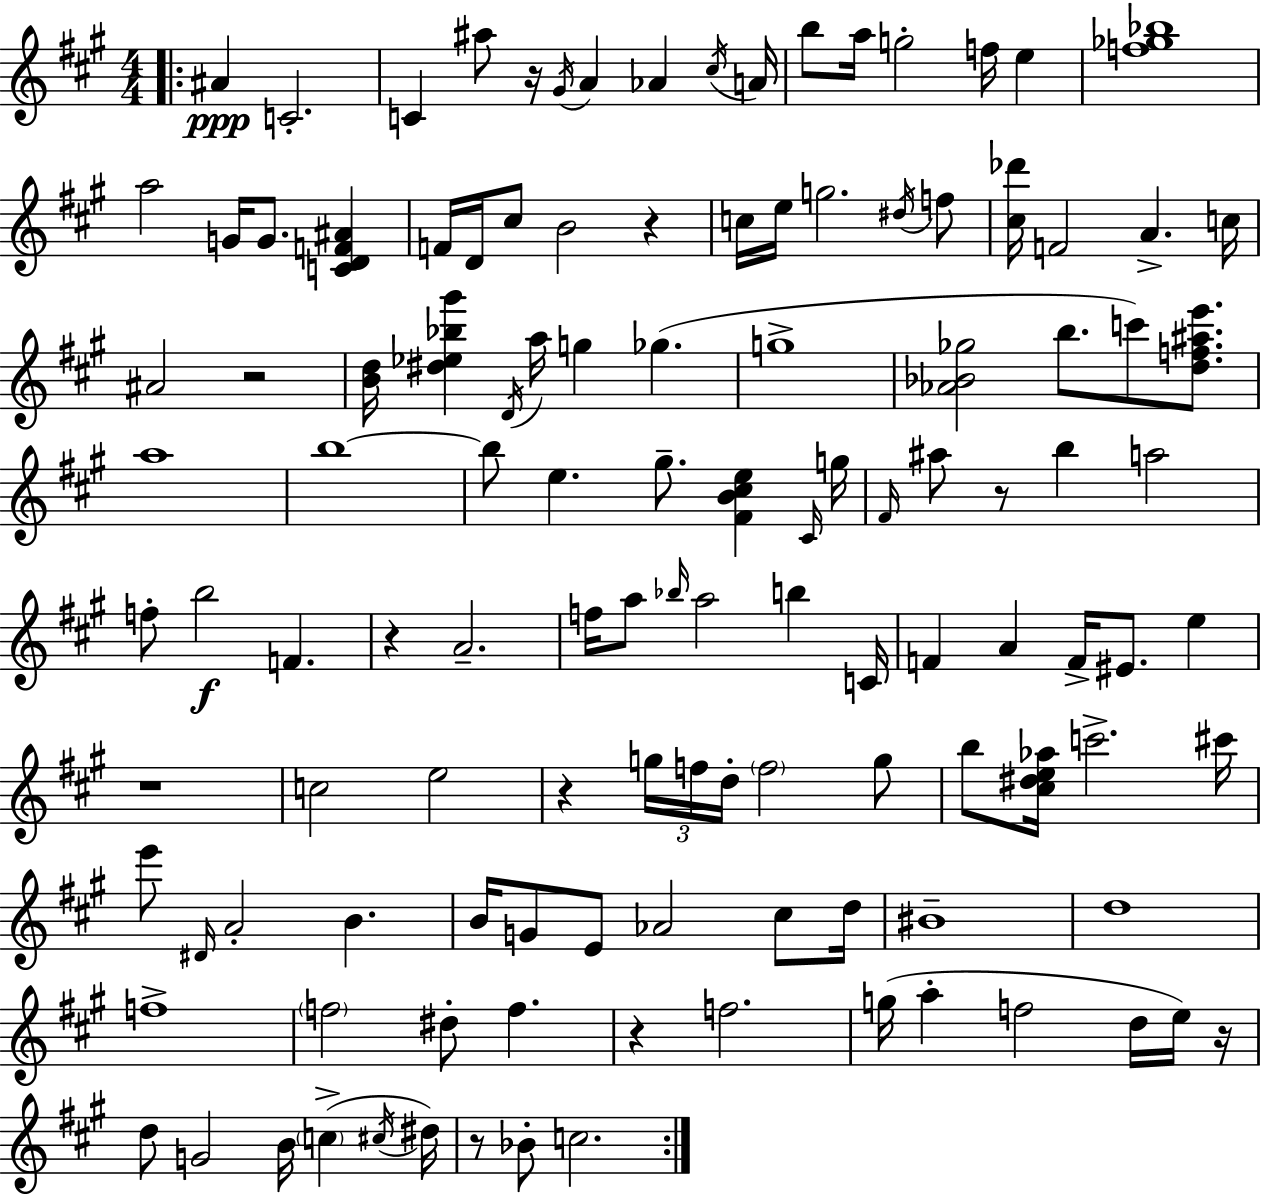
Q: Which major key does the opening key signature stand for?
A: A major